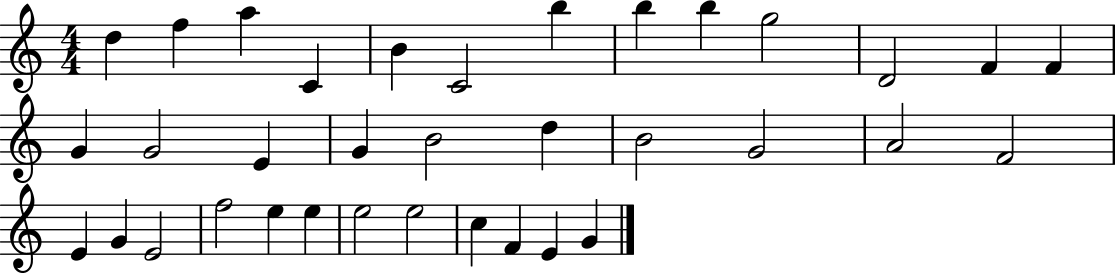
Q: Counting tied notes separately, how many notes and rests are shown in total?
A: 35